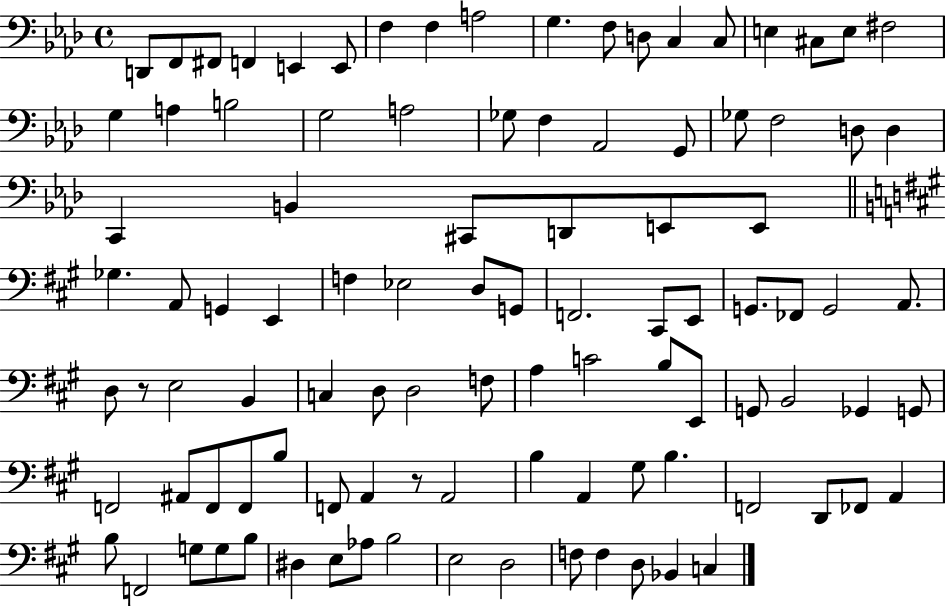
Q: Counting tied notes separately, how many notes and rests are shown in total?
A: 101